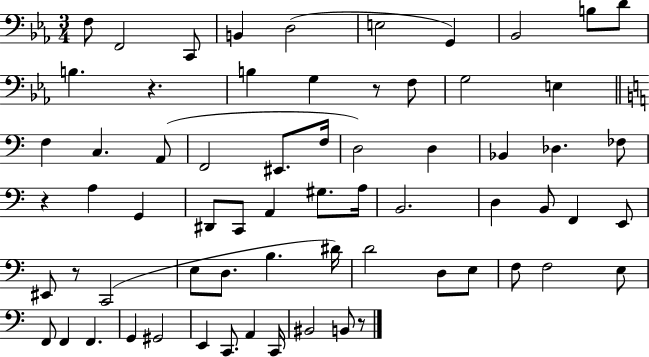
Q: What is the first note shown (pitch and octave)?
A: F3